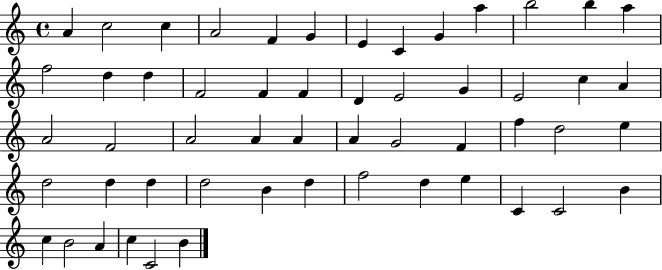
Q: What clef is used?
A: treble